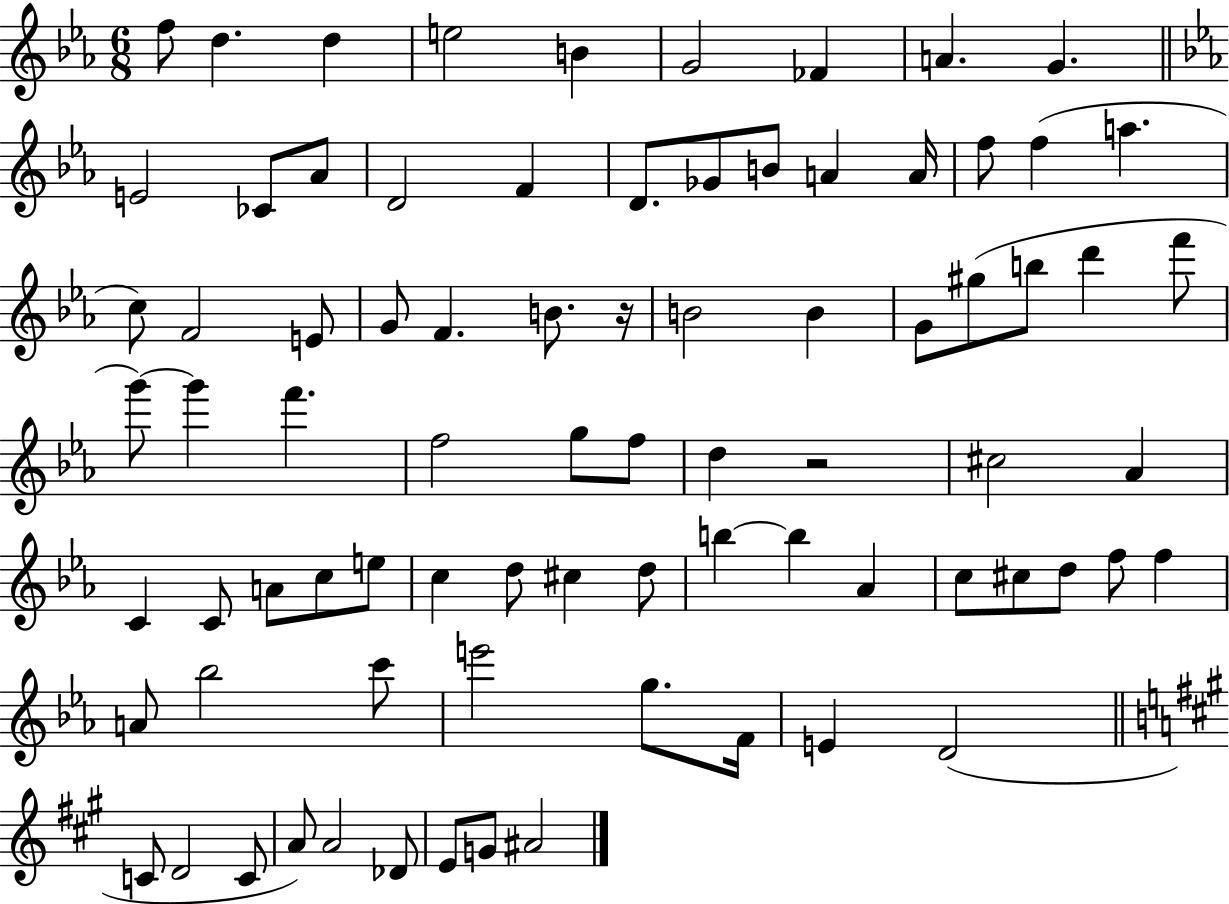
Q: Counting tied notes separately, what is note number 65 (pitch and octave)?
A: E6